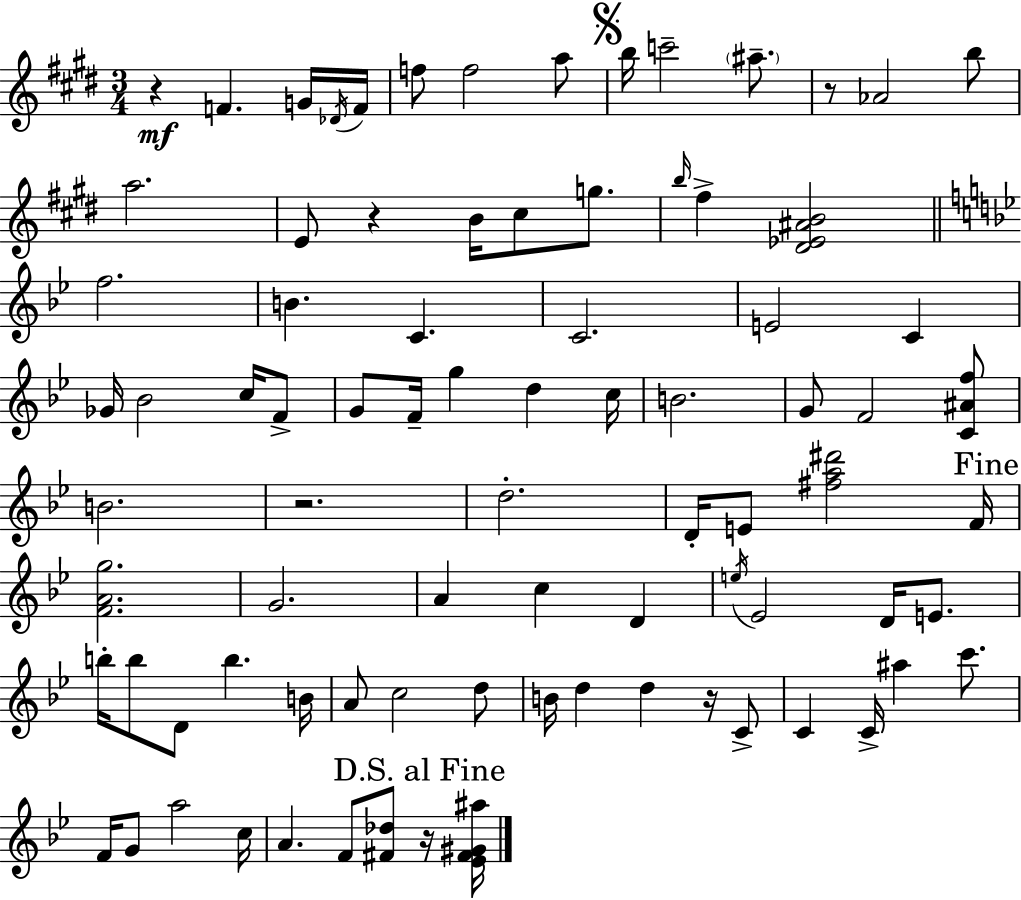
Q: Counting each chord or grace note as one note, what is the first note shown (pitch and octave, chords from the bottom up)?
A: F4